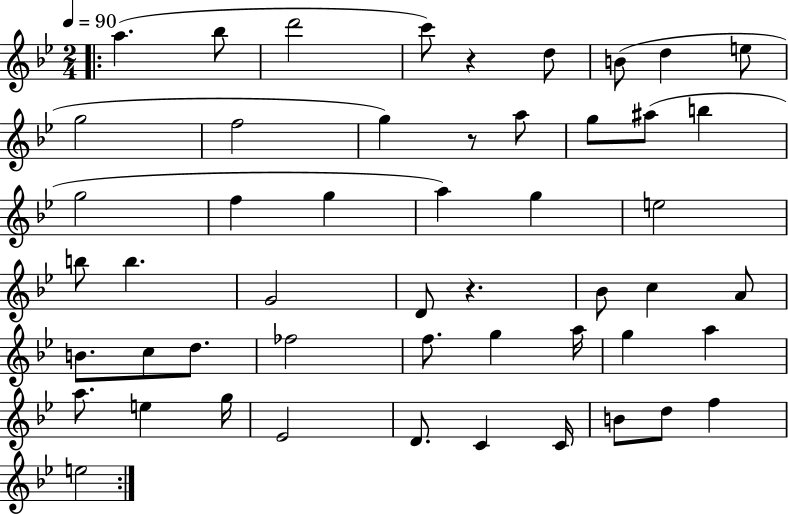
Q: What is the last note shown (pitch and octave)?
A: E5